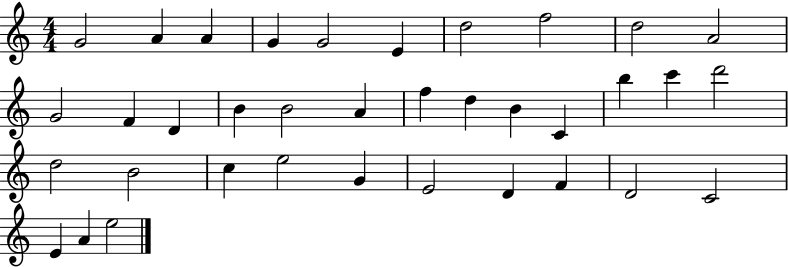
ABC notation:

X:1
T:
M:4/4
L:1/8
K:C
G4 A2 A2 | G2 G4 E2 | d4 f4 | d4 A4 |
G4 F2 D2 | B2 B4 A2 | f2 d2 B2 C2 | b2 c'2 d'4 |
d4 B4 | c2 e4 G2 | E4 D2 F2 | D4 C4 |
E2 A2 e4 |]